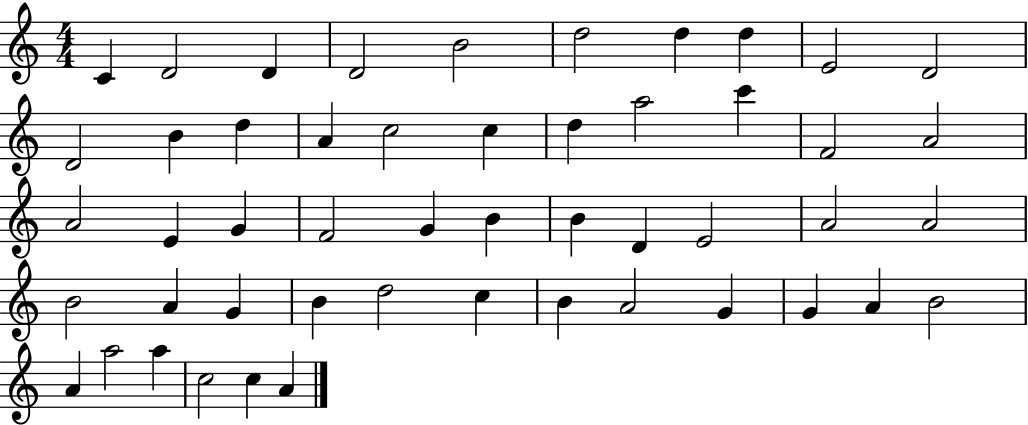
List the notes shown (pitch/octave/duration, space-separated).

C4/q D4/h D4/q D4/h B4/h D5/h D5/q D5/q E4/h D4/h D4/h B4/q D5/q A4/q C5/h C5/q D5/q A5/h C6/q F4/h A4/h A4/h E4/q G4/q F4/h G4/q B4/q B4/q D4/q E4/h A4/h A4/h B4/h A4/q G4/q B4/q D5/h C5/q B4/q A4/h G4/q G4/q A4/q B4/h A4/q A5/h A5/q C5/h C5/q A4/q